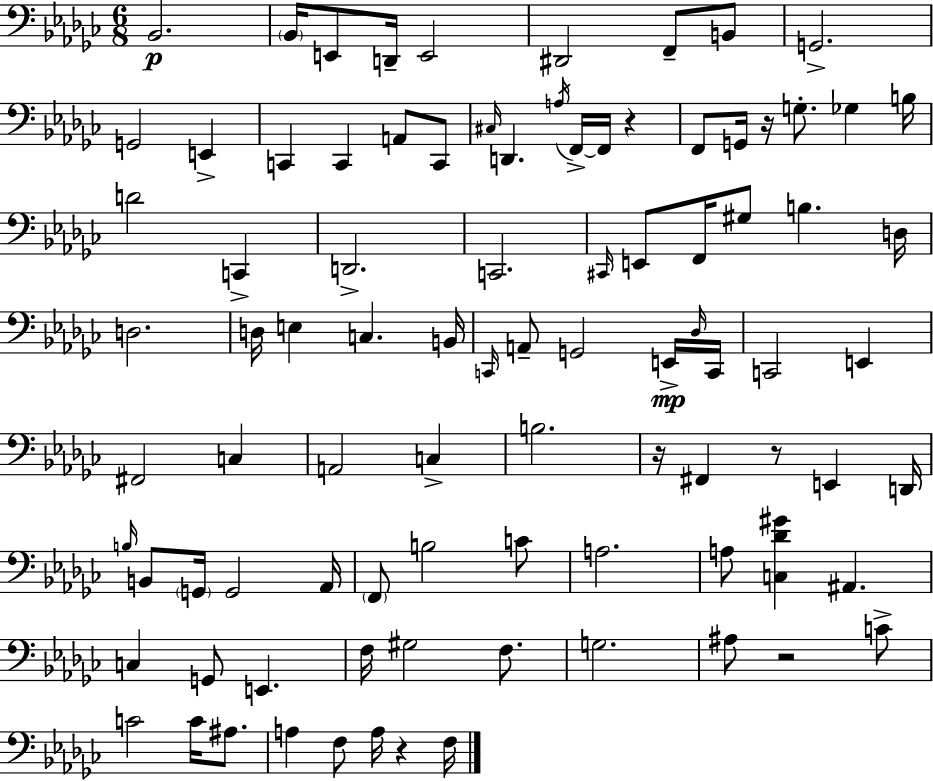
X:1
T:
M:6/8
L:1/8
K:Ebm clef=bass
!p!B,,6 | B,,/2 =E,, !tenuto!=D,,/2 =E,,4 | ^D,,4 !tenuto!F,, =B,, | !accent!=G,,6 |
=G,,4 !accent!=E,,2 | =C,,2 =C,,2 =A,, =C,, | {^C,/2} =D,,3 {/=A,/2} !accent!F,,/2- F,,/2 z2 | F,, =G,,/2 z/2 .=G,3/2 _G,2 =B,/2 |
=D4 !accent!=C,,2 | !accent!=D,,6 | =C,,6 | {^C,,/2} =E,, F,,/2 ^G, =B,3 =D,/2 |
=D,6 | =D,/2 =E,2 =C,3 =B,,/2 | {=C,,/2} !tenuto!=A,, =G,,4 !mp!!accent!=E,,/2 {D,/2} =C,,/2 | =C,,4 =E,,2 |
^F,,4 =C,2 | =A,,4 !accent!=C,2 | =B,6 | z/2 ^F,,2 z =E,,2 =D,,/2 |
{=B,/2} =B,, =G,,/2 =G,,4 A,,/2 | F,, =B,4 =C | =A,6 | =A, [=C,D^G]2 ^A,,3 |
=C,2 =G,, =E,,3 | F,/2 ^G,4 F,3/2 | =G,6 | ^A, z4 !accent!=C |
=C4 =C/2 ^A,3/2 | =A,2 F, =A,/2 z2 F,/2 |]